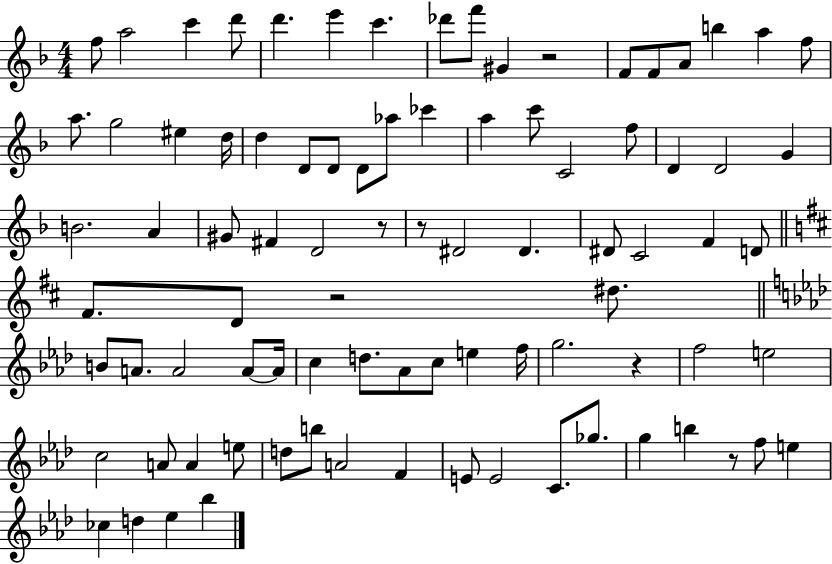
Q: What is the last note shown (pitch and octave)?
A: Bb5